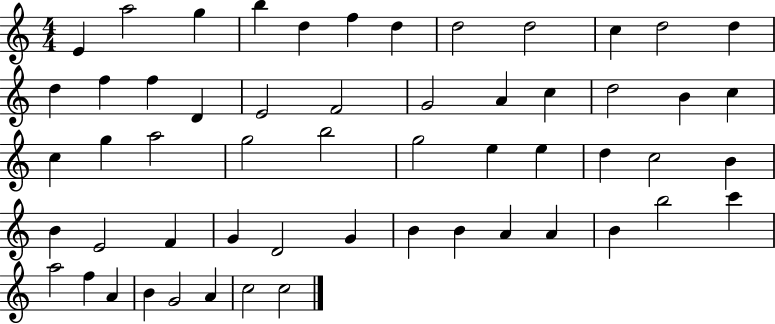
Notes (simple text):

E4/q A5/h G5/q B5/q D5/q F5/q D5/q D5/h D5/h C5/q D5/h D5/q D5/q F5/q F5/q D4/q E4/h F4/h G4/h A4/q C5/q D5/h B4/q C5/q C5/q G5/q A5/h G5/h B5/h G5/h E5/q E5/q D5/q C5/h B4/q B4/q E4/h F4/q G4/q D4/h G4/q B4/q B4/q A4/q A4/q B4/q B5/h C6/q A5/h F5/q A4/q B4/q G4/h A4/q C5/h C5/h